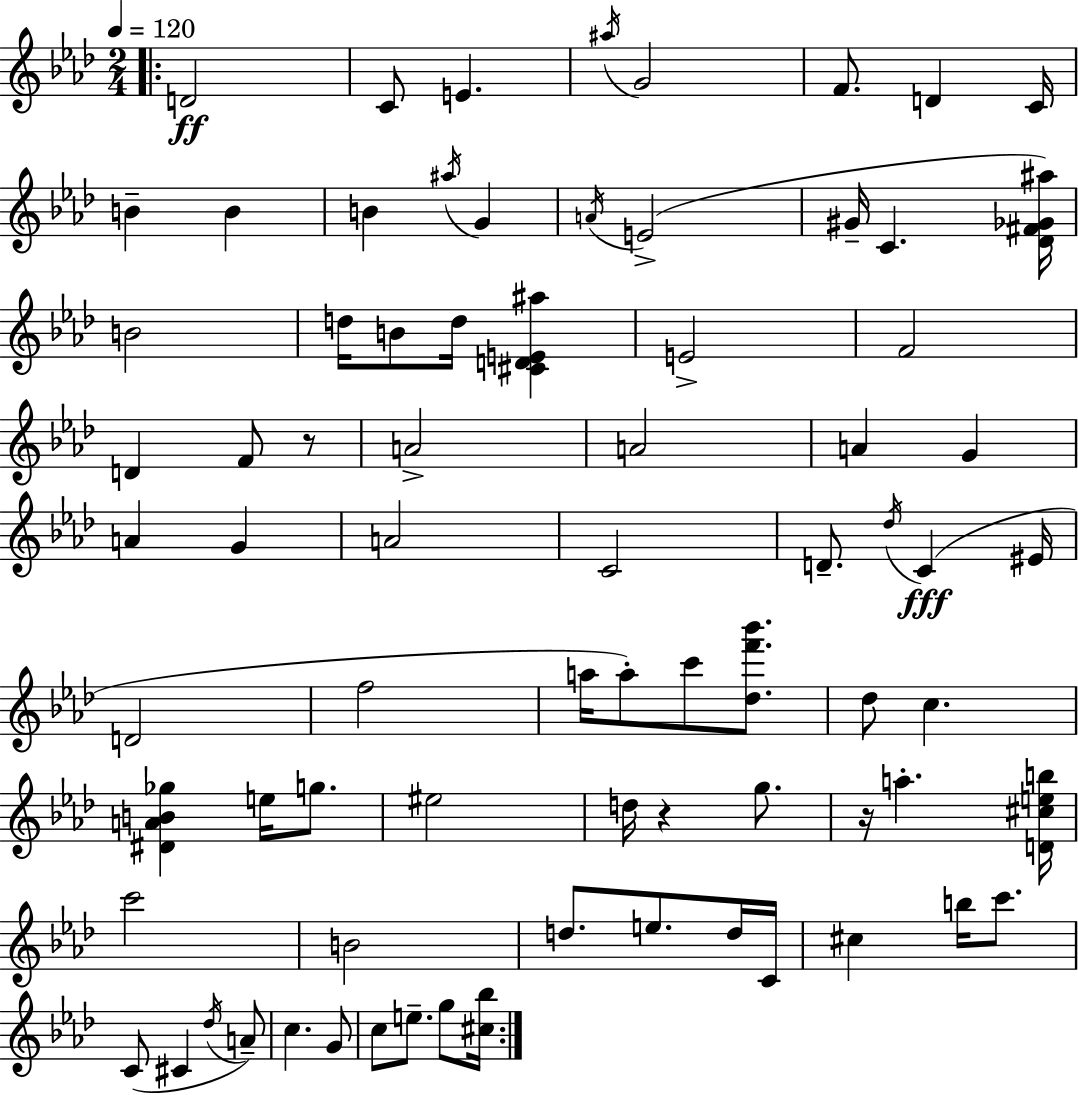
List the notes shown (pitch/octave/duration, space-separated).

D4/h C4/e E4/q. {A#5/s} G4/h F4/e. D4/q C4/s B4/q B4/q B4/q {A#5/s} G4/q {A4/s} E4/h G#4/s C4/q. [Db4,F#4,Gb4,A#5]/s B4/h D5/s B4/e D5/s [C#4,D4,E4,A#5]/q E4/h F4/h D4/q F4/e R/e A4/h A4/h A4/q G4/q A4/q G4/q A4/h C4/h D4/e. {Db5/s} C4/q E#4/s D4/h F5/h A5/s A5/e C6/e [Db5,F6,Bb6]/e. Db5/e C5/q. [D#4,A4,B4,Gb5]/q E5/s G5/e. E#5/h D5/s R/q G5/e. R/s A5/q. [D4,C#5,E5,B5]/s C6/h B4/h D5/e. E5/e. D5/s C4/s C#5/q B5/s C6/e. C4/e C#4/q {Db5/s} A4/e C5/q. G4/e C5/e E5/e. G5/e [C#5,Bb5]/s